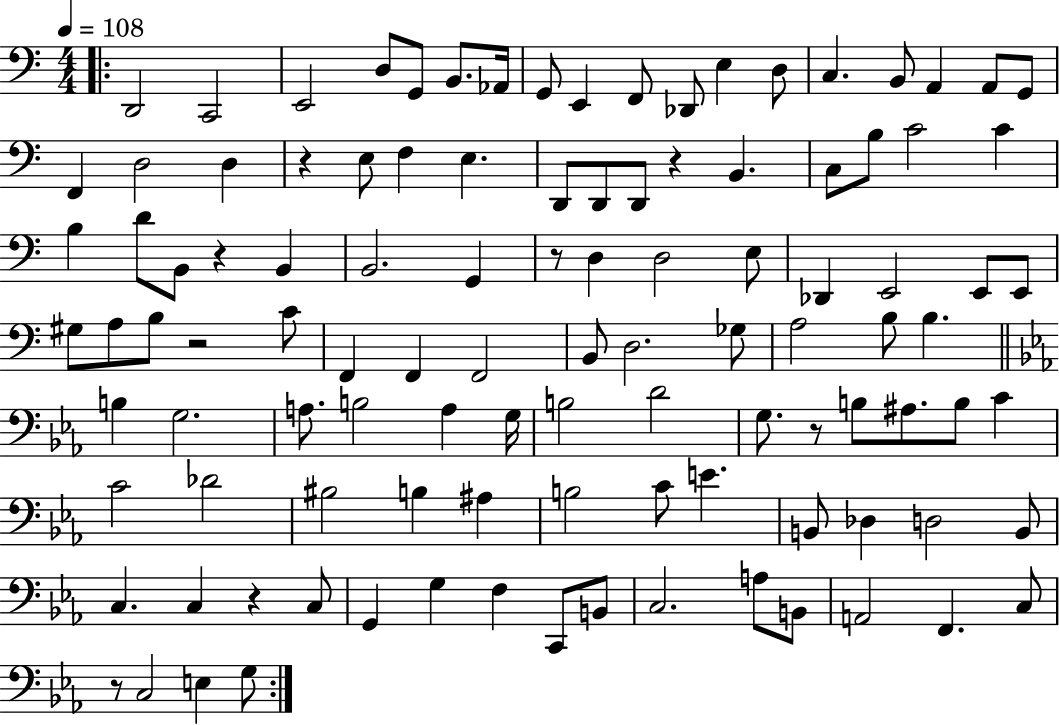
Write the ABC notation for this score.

X:1
T:
M:4/4
L:1/8
Q:1/4=108
K:C clef=bass
|: D,,4 C,,4 | E,,4 D, G,, B,,3/2 _A,,/2 | G,, E,,2 F,, _D,, E,2 =D, | C,3 B,, A,,2 A,, G,, |
F,,2 D,4 D,2 | z2 E, F,2 E,3 | D,, D,, D,, z2 B,,3 | C, B, C4 C2 |
B,2 D B,, z2 B,,2 | B,,6 G,,2 | z D,2 D,4 E, | _D,,2 E,,4 E,, E,, |
^G, A, B, z4 C | F,,2 F,,2 F,,4 | B,, D,6 _G, | A,4 B, B,3 ||
K:Eb clef=bass
=B,2 G,6 | =A,3/2 =B,4 =A,2 G,/2 | =B,4 D4 | G,3/2 z =B, ^A,3/2 =B, C2 |
C4 _D4 | ^B,4 =B,2 ^A,2 | =B,4 C =E3 | =B,, _D,2 =D,4 =B,, |
C,3 C,2 z2 C, | G,,2 G,2 F,2 C,, =B,, | C,6 =A, =B,, | =A,,4 F,,3 C, |
z C,4 =E,2 G, :|